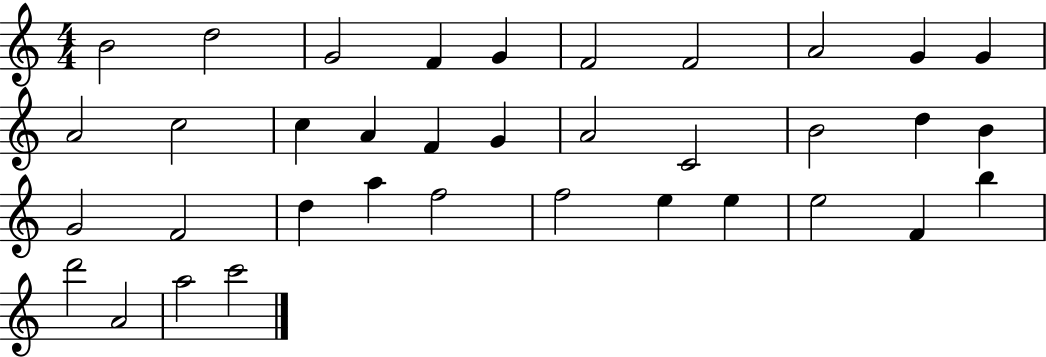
X:1
T:
M:4/4
L:1/8
K:C
B4 d4 | G4 F2 G2 | F4 F4 | A4 G2 G2 |
A4 c4 | c2 A2 F2 G2 | A4 C4 | B4 d2 B2 |
G4 F4 | d2 a2 f4 | f4 e2 e2 | e4 F2 b2 |
d'4 A4 | a4 c'4 |]